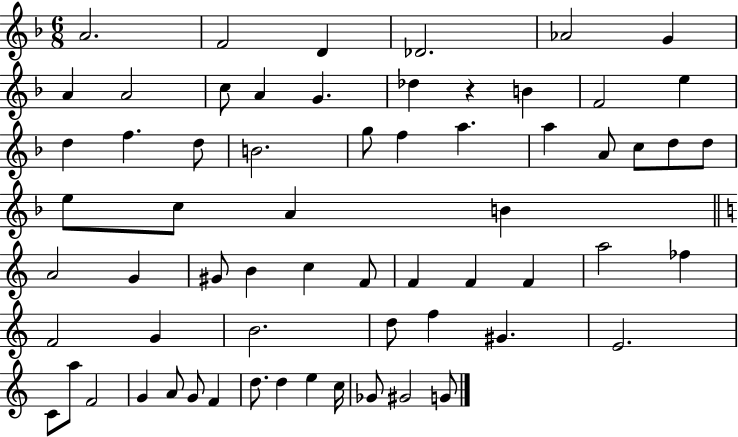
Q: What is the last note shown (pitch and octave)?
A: G4